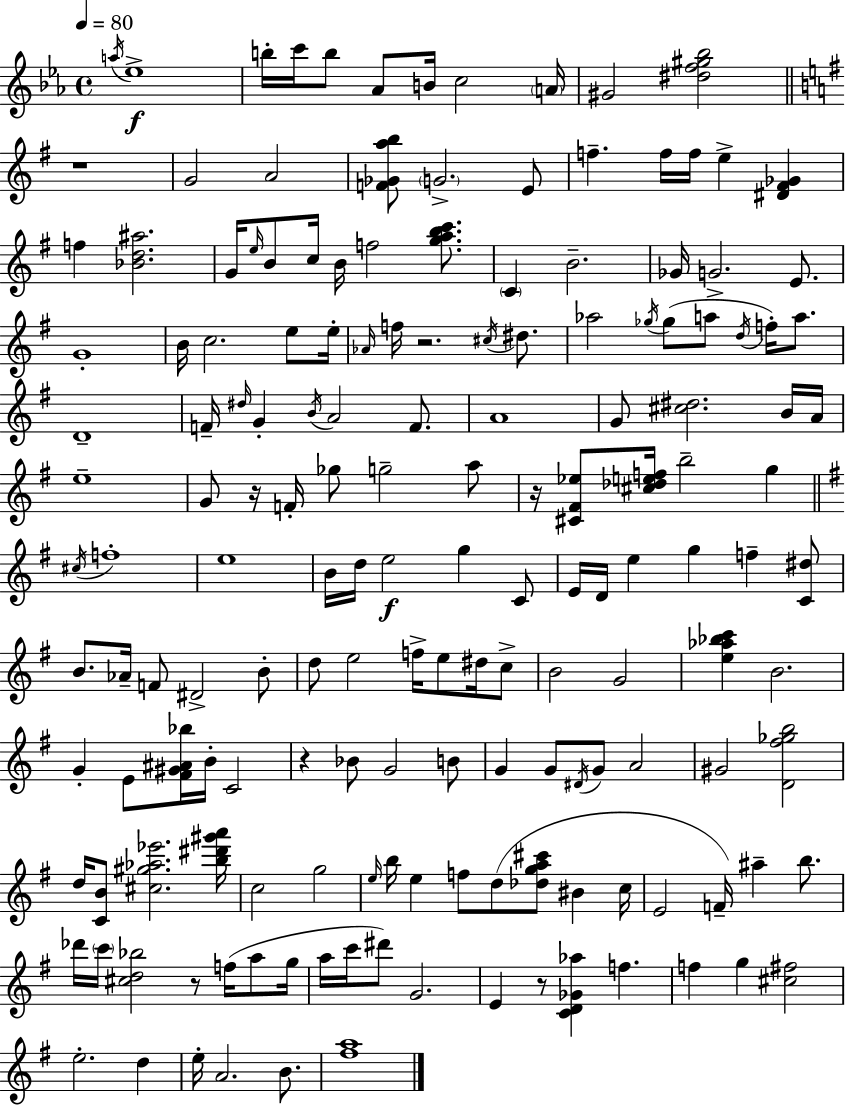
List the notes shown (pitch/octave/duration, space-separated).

{A5/s} Eb5/w B5/s C6/s B5/e Ab4/e B4/s C5/h A4/s G#4/h [D#5,F5,G#5,Bb5]/h R/w G4/h A4/h [F4,Gb4,A5,B5]/e G4/h. E4/e F5/q. F5/s F5/s E5/q [D#4,F#4,Gb4]/q F5/q [Bb4,D5,A#5]/h. G4/s {E5/s} B4/e C5/s B4/s F5/h [G5,A5,B5,C6]/e. C4/q B4/h. Gb4/s G4/h. E4/e. G4/w B4/s C5/h. E5/e E5/s {Ab4/s} F5/s R/h. {C#5/s} D#5/e. Ab5/h {Gb5/s} Gb5/e A5/e {D5/s} F5/s A5/e. D4/w F4/s {D#5/s} G4/q {B4/s} A4/h F4/e. A4/w G4/e [C#5,D#5]/h. B4/s A4/s E5/w G4/e R/s F4/s Gb5/e G5/h A5/e R/s [C#4,F#4,Eb5]/e [C#5,Db5,E5,F5]/s B5/h G5/q {C#5/s} F5/w E5/w B4/s D5/s E5/h G5/q C4/e E4/s D4/s E5/q G5/q F5/q [C4,D#5]/e B4/e. Ab4/s F4/e D#4/h B4/e D5/e E5/h F5/s E5/e D#5/s C5/e B4/h G4/h [E5,Ab5,Bb5,C6]/q B4/h. G4/q E4/e [F#4,G#4,A#4,Bb5]/s B4/s C4/h R/q Bb4/e G4/h B4/e G4/q G4/e {D#4/s} G4/e A4/h G#4/h [D4,F#5,Gb5,B5]/h D5/s [C4,B4]/e [C#5,G#5,Ab5,Eb6]/h. [B5,D#6,G#6,A6]/s C5/h G5/h {E5/s} B5/s E5/q F5/e D5/e [Db5,G5,A5,C#6]/e B#4/q C5/s E4/h F4/s A#5/q B5/e. Db6/s C6/s [C#5,D5,Bb5]/h R/e F5/s A5/e G5/s A5/s C6/s D#6/e G4/h. E4/q R/e [C4,D4,Gb4,Ab5]/q F5/q. F5/q G5/q [C#5,F#5]/h E5/h. D5/q E5/s A4/h. B4/e. [F#5,A5]/w